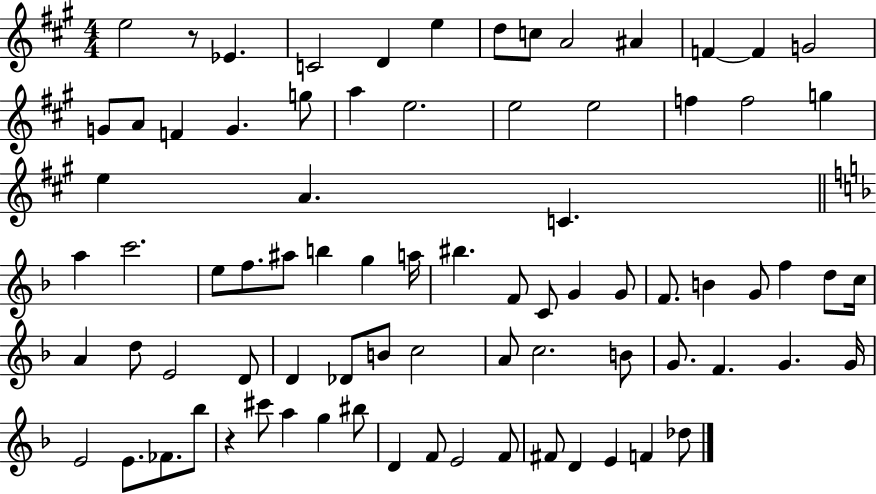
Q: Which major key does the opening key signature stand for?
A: A major